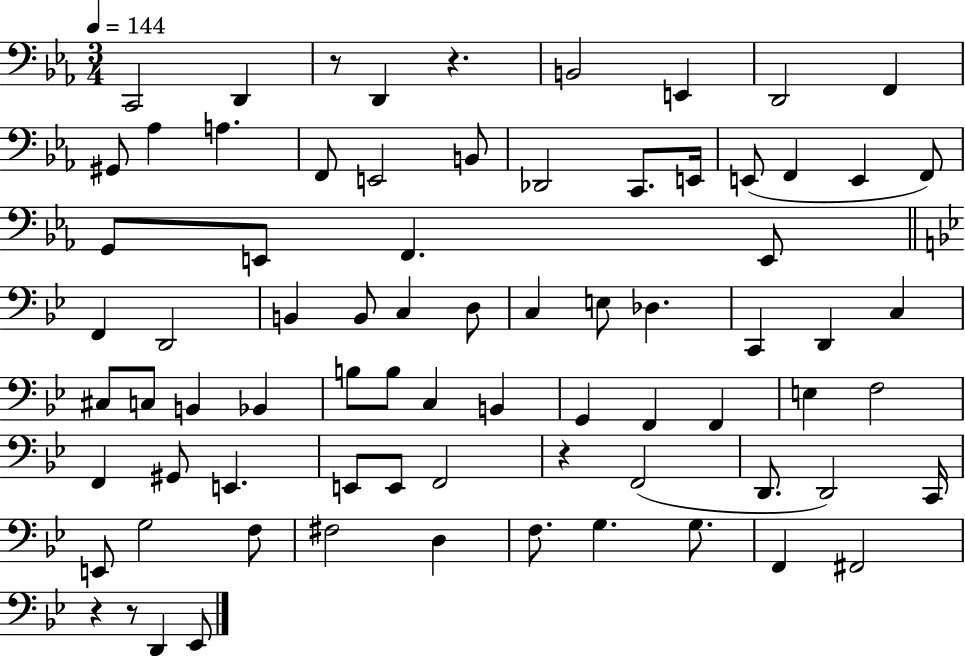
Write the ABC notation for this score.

X:1
T:
M:3/4
L:1/8
Q:1/4=144
K:Eb clef=bass
C,,4 D,,2 | z D,,2 z3 | =B,,4 =E,,2 | D,,4 F,,2 |
^G,, A,2 =A,3 | F,, =E,,4 =B,, | _D,,4 C,,3/2 =E,,/2 | (=E,, F,,2 =E,,2 F,,) |
G,, =E,, F,,3 =E,, ||
K:Bb clef=bass
F,,2 D,,4 | =B,,2 =B,, C,2 D, | C,2 =E, _D,3 | C,,2 D,,2 C,2 |
^C, =C, =B,,2 _B,,2 | =B, =B, C,2 =B,,2 | G,,2 F,,2 F,,2 | =E,2 F,4 |
F,,2 ^G,, =E,,3 | =E,, =E,, F,,4 | z2 (F,,4 | D,,3/2 D,,4) C,,/2 |
=E,, G,4 F, | ^F,4 D,2 | F,3/2 G,3 G,3/2 | F,,2 ^F,,4 |
z2 z D,,2 E,, |]